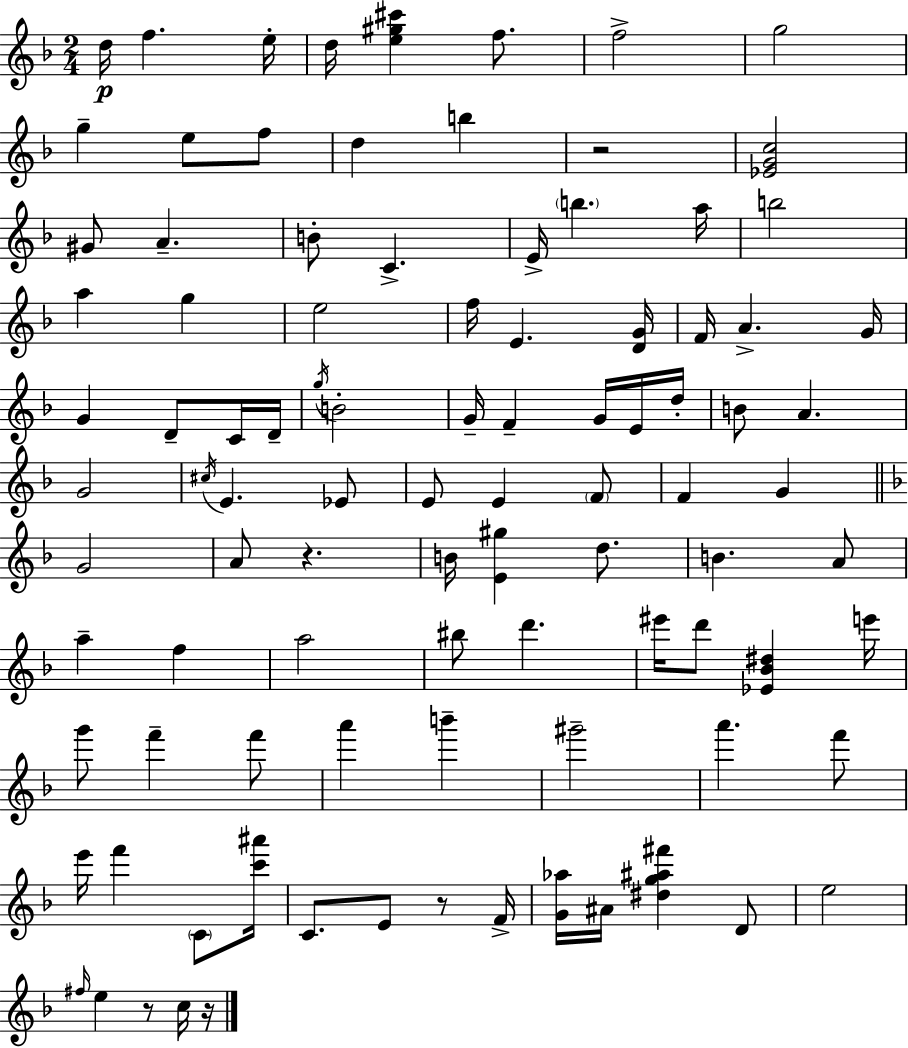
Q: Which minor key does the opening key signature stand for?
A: D minor